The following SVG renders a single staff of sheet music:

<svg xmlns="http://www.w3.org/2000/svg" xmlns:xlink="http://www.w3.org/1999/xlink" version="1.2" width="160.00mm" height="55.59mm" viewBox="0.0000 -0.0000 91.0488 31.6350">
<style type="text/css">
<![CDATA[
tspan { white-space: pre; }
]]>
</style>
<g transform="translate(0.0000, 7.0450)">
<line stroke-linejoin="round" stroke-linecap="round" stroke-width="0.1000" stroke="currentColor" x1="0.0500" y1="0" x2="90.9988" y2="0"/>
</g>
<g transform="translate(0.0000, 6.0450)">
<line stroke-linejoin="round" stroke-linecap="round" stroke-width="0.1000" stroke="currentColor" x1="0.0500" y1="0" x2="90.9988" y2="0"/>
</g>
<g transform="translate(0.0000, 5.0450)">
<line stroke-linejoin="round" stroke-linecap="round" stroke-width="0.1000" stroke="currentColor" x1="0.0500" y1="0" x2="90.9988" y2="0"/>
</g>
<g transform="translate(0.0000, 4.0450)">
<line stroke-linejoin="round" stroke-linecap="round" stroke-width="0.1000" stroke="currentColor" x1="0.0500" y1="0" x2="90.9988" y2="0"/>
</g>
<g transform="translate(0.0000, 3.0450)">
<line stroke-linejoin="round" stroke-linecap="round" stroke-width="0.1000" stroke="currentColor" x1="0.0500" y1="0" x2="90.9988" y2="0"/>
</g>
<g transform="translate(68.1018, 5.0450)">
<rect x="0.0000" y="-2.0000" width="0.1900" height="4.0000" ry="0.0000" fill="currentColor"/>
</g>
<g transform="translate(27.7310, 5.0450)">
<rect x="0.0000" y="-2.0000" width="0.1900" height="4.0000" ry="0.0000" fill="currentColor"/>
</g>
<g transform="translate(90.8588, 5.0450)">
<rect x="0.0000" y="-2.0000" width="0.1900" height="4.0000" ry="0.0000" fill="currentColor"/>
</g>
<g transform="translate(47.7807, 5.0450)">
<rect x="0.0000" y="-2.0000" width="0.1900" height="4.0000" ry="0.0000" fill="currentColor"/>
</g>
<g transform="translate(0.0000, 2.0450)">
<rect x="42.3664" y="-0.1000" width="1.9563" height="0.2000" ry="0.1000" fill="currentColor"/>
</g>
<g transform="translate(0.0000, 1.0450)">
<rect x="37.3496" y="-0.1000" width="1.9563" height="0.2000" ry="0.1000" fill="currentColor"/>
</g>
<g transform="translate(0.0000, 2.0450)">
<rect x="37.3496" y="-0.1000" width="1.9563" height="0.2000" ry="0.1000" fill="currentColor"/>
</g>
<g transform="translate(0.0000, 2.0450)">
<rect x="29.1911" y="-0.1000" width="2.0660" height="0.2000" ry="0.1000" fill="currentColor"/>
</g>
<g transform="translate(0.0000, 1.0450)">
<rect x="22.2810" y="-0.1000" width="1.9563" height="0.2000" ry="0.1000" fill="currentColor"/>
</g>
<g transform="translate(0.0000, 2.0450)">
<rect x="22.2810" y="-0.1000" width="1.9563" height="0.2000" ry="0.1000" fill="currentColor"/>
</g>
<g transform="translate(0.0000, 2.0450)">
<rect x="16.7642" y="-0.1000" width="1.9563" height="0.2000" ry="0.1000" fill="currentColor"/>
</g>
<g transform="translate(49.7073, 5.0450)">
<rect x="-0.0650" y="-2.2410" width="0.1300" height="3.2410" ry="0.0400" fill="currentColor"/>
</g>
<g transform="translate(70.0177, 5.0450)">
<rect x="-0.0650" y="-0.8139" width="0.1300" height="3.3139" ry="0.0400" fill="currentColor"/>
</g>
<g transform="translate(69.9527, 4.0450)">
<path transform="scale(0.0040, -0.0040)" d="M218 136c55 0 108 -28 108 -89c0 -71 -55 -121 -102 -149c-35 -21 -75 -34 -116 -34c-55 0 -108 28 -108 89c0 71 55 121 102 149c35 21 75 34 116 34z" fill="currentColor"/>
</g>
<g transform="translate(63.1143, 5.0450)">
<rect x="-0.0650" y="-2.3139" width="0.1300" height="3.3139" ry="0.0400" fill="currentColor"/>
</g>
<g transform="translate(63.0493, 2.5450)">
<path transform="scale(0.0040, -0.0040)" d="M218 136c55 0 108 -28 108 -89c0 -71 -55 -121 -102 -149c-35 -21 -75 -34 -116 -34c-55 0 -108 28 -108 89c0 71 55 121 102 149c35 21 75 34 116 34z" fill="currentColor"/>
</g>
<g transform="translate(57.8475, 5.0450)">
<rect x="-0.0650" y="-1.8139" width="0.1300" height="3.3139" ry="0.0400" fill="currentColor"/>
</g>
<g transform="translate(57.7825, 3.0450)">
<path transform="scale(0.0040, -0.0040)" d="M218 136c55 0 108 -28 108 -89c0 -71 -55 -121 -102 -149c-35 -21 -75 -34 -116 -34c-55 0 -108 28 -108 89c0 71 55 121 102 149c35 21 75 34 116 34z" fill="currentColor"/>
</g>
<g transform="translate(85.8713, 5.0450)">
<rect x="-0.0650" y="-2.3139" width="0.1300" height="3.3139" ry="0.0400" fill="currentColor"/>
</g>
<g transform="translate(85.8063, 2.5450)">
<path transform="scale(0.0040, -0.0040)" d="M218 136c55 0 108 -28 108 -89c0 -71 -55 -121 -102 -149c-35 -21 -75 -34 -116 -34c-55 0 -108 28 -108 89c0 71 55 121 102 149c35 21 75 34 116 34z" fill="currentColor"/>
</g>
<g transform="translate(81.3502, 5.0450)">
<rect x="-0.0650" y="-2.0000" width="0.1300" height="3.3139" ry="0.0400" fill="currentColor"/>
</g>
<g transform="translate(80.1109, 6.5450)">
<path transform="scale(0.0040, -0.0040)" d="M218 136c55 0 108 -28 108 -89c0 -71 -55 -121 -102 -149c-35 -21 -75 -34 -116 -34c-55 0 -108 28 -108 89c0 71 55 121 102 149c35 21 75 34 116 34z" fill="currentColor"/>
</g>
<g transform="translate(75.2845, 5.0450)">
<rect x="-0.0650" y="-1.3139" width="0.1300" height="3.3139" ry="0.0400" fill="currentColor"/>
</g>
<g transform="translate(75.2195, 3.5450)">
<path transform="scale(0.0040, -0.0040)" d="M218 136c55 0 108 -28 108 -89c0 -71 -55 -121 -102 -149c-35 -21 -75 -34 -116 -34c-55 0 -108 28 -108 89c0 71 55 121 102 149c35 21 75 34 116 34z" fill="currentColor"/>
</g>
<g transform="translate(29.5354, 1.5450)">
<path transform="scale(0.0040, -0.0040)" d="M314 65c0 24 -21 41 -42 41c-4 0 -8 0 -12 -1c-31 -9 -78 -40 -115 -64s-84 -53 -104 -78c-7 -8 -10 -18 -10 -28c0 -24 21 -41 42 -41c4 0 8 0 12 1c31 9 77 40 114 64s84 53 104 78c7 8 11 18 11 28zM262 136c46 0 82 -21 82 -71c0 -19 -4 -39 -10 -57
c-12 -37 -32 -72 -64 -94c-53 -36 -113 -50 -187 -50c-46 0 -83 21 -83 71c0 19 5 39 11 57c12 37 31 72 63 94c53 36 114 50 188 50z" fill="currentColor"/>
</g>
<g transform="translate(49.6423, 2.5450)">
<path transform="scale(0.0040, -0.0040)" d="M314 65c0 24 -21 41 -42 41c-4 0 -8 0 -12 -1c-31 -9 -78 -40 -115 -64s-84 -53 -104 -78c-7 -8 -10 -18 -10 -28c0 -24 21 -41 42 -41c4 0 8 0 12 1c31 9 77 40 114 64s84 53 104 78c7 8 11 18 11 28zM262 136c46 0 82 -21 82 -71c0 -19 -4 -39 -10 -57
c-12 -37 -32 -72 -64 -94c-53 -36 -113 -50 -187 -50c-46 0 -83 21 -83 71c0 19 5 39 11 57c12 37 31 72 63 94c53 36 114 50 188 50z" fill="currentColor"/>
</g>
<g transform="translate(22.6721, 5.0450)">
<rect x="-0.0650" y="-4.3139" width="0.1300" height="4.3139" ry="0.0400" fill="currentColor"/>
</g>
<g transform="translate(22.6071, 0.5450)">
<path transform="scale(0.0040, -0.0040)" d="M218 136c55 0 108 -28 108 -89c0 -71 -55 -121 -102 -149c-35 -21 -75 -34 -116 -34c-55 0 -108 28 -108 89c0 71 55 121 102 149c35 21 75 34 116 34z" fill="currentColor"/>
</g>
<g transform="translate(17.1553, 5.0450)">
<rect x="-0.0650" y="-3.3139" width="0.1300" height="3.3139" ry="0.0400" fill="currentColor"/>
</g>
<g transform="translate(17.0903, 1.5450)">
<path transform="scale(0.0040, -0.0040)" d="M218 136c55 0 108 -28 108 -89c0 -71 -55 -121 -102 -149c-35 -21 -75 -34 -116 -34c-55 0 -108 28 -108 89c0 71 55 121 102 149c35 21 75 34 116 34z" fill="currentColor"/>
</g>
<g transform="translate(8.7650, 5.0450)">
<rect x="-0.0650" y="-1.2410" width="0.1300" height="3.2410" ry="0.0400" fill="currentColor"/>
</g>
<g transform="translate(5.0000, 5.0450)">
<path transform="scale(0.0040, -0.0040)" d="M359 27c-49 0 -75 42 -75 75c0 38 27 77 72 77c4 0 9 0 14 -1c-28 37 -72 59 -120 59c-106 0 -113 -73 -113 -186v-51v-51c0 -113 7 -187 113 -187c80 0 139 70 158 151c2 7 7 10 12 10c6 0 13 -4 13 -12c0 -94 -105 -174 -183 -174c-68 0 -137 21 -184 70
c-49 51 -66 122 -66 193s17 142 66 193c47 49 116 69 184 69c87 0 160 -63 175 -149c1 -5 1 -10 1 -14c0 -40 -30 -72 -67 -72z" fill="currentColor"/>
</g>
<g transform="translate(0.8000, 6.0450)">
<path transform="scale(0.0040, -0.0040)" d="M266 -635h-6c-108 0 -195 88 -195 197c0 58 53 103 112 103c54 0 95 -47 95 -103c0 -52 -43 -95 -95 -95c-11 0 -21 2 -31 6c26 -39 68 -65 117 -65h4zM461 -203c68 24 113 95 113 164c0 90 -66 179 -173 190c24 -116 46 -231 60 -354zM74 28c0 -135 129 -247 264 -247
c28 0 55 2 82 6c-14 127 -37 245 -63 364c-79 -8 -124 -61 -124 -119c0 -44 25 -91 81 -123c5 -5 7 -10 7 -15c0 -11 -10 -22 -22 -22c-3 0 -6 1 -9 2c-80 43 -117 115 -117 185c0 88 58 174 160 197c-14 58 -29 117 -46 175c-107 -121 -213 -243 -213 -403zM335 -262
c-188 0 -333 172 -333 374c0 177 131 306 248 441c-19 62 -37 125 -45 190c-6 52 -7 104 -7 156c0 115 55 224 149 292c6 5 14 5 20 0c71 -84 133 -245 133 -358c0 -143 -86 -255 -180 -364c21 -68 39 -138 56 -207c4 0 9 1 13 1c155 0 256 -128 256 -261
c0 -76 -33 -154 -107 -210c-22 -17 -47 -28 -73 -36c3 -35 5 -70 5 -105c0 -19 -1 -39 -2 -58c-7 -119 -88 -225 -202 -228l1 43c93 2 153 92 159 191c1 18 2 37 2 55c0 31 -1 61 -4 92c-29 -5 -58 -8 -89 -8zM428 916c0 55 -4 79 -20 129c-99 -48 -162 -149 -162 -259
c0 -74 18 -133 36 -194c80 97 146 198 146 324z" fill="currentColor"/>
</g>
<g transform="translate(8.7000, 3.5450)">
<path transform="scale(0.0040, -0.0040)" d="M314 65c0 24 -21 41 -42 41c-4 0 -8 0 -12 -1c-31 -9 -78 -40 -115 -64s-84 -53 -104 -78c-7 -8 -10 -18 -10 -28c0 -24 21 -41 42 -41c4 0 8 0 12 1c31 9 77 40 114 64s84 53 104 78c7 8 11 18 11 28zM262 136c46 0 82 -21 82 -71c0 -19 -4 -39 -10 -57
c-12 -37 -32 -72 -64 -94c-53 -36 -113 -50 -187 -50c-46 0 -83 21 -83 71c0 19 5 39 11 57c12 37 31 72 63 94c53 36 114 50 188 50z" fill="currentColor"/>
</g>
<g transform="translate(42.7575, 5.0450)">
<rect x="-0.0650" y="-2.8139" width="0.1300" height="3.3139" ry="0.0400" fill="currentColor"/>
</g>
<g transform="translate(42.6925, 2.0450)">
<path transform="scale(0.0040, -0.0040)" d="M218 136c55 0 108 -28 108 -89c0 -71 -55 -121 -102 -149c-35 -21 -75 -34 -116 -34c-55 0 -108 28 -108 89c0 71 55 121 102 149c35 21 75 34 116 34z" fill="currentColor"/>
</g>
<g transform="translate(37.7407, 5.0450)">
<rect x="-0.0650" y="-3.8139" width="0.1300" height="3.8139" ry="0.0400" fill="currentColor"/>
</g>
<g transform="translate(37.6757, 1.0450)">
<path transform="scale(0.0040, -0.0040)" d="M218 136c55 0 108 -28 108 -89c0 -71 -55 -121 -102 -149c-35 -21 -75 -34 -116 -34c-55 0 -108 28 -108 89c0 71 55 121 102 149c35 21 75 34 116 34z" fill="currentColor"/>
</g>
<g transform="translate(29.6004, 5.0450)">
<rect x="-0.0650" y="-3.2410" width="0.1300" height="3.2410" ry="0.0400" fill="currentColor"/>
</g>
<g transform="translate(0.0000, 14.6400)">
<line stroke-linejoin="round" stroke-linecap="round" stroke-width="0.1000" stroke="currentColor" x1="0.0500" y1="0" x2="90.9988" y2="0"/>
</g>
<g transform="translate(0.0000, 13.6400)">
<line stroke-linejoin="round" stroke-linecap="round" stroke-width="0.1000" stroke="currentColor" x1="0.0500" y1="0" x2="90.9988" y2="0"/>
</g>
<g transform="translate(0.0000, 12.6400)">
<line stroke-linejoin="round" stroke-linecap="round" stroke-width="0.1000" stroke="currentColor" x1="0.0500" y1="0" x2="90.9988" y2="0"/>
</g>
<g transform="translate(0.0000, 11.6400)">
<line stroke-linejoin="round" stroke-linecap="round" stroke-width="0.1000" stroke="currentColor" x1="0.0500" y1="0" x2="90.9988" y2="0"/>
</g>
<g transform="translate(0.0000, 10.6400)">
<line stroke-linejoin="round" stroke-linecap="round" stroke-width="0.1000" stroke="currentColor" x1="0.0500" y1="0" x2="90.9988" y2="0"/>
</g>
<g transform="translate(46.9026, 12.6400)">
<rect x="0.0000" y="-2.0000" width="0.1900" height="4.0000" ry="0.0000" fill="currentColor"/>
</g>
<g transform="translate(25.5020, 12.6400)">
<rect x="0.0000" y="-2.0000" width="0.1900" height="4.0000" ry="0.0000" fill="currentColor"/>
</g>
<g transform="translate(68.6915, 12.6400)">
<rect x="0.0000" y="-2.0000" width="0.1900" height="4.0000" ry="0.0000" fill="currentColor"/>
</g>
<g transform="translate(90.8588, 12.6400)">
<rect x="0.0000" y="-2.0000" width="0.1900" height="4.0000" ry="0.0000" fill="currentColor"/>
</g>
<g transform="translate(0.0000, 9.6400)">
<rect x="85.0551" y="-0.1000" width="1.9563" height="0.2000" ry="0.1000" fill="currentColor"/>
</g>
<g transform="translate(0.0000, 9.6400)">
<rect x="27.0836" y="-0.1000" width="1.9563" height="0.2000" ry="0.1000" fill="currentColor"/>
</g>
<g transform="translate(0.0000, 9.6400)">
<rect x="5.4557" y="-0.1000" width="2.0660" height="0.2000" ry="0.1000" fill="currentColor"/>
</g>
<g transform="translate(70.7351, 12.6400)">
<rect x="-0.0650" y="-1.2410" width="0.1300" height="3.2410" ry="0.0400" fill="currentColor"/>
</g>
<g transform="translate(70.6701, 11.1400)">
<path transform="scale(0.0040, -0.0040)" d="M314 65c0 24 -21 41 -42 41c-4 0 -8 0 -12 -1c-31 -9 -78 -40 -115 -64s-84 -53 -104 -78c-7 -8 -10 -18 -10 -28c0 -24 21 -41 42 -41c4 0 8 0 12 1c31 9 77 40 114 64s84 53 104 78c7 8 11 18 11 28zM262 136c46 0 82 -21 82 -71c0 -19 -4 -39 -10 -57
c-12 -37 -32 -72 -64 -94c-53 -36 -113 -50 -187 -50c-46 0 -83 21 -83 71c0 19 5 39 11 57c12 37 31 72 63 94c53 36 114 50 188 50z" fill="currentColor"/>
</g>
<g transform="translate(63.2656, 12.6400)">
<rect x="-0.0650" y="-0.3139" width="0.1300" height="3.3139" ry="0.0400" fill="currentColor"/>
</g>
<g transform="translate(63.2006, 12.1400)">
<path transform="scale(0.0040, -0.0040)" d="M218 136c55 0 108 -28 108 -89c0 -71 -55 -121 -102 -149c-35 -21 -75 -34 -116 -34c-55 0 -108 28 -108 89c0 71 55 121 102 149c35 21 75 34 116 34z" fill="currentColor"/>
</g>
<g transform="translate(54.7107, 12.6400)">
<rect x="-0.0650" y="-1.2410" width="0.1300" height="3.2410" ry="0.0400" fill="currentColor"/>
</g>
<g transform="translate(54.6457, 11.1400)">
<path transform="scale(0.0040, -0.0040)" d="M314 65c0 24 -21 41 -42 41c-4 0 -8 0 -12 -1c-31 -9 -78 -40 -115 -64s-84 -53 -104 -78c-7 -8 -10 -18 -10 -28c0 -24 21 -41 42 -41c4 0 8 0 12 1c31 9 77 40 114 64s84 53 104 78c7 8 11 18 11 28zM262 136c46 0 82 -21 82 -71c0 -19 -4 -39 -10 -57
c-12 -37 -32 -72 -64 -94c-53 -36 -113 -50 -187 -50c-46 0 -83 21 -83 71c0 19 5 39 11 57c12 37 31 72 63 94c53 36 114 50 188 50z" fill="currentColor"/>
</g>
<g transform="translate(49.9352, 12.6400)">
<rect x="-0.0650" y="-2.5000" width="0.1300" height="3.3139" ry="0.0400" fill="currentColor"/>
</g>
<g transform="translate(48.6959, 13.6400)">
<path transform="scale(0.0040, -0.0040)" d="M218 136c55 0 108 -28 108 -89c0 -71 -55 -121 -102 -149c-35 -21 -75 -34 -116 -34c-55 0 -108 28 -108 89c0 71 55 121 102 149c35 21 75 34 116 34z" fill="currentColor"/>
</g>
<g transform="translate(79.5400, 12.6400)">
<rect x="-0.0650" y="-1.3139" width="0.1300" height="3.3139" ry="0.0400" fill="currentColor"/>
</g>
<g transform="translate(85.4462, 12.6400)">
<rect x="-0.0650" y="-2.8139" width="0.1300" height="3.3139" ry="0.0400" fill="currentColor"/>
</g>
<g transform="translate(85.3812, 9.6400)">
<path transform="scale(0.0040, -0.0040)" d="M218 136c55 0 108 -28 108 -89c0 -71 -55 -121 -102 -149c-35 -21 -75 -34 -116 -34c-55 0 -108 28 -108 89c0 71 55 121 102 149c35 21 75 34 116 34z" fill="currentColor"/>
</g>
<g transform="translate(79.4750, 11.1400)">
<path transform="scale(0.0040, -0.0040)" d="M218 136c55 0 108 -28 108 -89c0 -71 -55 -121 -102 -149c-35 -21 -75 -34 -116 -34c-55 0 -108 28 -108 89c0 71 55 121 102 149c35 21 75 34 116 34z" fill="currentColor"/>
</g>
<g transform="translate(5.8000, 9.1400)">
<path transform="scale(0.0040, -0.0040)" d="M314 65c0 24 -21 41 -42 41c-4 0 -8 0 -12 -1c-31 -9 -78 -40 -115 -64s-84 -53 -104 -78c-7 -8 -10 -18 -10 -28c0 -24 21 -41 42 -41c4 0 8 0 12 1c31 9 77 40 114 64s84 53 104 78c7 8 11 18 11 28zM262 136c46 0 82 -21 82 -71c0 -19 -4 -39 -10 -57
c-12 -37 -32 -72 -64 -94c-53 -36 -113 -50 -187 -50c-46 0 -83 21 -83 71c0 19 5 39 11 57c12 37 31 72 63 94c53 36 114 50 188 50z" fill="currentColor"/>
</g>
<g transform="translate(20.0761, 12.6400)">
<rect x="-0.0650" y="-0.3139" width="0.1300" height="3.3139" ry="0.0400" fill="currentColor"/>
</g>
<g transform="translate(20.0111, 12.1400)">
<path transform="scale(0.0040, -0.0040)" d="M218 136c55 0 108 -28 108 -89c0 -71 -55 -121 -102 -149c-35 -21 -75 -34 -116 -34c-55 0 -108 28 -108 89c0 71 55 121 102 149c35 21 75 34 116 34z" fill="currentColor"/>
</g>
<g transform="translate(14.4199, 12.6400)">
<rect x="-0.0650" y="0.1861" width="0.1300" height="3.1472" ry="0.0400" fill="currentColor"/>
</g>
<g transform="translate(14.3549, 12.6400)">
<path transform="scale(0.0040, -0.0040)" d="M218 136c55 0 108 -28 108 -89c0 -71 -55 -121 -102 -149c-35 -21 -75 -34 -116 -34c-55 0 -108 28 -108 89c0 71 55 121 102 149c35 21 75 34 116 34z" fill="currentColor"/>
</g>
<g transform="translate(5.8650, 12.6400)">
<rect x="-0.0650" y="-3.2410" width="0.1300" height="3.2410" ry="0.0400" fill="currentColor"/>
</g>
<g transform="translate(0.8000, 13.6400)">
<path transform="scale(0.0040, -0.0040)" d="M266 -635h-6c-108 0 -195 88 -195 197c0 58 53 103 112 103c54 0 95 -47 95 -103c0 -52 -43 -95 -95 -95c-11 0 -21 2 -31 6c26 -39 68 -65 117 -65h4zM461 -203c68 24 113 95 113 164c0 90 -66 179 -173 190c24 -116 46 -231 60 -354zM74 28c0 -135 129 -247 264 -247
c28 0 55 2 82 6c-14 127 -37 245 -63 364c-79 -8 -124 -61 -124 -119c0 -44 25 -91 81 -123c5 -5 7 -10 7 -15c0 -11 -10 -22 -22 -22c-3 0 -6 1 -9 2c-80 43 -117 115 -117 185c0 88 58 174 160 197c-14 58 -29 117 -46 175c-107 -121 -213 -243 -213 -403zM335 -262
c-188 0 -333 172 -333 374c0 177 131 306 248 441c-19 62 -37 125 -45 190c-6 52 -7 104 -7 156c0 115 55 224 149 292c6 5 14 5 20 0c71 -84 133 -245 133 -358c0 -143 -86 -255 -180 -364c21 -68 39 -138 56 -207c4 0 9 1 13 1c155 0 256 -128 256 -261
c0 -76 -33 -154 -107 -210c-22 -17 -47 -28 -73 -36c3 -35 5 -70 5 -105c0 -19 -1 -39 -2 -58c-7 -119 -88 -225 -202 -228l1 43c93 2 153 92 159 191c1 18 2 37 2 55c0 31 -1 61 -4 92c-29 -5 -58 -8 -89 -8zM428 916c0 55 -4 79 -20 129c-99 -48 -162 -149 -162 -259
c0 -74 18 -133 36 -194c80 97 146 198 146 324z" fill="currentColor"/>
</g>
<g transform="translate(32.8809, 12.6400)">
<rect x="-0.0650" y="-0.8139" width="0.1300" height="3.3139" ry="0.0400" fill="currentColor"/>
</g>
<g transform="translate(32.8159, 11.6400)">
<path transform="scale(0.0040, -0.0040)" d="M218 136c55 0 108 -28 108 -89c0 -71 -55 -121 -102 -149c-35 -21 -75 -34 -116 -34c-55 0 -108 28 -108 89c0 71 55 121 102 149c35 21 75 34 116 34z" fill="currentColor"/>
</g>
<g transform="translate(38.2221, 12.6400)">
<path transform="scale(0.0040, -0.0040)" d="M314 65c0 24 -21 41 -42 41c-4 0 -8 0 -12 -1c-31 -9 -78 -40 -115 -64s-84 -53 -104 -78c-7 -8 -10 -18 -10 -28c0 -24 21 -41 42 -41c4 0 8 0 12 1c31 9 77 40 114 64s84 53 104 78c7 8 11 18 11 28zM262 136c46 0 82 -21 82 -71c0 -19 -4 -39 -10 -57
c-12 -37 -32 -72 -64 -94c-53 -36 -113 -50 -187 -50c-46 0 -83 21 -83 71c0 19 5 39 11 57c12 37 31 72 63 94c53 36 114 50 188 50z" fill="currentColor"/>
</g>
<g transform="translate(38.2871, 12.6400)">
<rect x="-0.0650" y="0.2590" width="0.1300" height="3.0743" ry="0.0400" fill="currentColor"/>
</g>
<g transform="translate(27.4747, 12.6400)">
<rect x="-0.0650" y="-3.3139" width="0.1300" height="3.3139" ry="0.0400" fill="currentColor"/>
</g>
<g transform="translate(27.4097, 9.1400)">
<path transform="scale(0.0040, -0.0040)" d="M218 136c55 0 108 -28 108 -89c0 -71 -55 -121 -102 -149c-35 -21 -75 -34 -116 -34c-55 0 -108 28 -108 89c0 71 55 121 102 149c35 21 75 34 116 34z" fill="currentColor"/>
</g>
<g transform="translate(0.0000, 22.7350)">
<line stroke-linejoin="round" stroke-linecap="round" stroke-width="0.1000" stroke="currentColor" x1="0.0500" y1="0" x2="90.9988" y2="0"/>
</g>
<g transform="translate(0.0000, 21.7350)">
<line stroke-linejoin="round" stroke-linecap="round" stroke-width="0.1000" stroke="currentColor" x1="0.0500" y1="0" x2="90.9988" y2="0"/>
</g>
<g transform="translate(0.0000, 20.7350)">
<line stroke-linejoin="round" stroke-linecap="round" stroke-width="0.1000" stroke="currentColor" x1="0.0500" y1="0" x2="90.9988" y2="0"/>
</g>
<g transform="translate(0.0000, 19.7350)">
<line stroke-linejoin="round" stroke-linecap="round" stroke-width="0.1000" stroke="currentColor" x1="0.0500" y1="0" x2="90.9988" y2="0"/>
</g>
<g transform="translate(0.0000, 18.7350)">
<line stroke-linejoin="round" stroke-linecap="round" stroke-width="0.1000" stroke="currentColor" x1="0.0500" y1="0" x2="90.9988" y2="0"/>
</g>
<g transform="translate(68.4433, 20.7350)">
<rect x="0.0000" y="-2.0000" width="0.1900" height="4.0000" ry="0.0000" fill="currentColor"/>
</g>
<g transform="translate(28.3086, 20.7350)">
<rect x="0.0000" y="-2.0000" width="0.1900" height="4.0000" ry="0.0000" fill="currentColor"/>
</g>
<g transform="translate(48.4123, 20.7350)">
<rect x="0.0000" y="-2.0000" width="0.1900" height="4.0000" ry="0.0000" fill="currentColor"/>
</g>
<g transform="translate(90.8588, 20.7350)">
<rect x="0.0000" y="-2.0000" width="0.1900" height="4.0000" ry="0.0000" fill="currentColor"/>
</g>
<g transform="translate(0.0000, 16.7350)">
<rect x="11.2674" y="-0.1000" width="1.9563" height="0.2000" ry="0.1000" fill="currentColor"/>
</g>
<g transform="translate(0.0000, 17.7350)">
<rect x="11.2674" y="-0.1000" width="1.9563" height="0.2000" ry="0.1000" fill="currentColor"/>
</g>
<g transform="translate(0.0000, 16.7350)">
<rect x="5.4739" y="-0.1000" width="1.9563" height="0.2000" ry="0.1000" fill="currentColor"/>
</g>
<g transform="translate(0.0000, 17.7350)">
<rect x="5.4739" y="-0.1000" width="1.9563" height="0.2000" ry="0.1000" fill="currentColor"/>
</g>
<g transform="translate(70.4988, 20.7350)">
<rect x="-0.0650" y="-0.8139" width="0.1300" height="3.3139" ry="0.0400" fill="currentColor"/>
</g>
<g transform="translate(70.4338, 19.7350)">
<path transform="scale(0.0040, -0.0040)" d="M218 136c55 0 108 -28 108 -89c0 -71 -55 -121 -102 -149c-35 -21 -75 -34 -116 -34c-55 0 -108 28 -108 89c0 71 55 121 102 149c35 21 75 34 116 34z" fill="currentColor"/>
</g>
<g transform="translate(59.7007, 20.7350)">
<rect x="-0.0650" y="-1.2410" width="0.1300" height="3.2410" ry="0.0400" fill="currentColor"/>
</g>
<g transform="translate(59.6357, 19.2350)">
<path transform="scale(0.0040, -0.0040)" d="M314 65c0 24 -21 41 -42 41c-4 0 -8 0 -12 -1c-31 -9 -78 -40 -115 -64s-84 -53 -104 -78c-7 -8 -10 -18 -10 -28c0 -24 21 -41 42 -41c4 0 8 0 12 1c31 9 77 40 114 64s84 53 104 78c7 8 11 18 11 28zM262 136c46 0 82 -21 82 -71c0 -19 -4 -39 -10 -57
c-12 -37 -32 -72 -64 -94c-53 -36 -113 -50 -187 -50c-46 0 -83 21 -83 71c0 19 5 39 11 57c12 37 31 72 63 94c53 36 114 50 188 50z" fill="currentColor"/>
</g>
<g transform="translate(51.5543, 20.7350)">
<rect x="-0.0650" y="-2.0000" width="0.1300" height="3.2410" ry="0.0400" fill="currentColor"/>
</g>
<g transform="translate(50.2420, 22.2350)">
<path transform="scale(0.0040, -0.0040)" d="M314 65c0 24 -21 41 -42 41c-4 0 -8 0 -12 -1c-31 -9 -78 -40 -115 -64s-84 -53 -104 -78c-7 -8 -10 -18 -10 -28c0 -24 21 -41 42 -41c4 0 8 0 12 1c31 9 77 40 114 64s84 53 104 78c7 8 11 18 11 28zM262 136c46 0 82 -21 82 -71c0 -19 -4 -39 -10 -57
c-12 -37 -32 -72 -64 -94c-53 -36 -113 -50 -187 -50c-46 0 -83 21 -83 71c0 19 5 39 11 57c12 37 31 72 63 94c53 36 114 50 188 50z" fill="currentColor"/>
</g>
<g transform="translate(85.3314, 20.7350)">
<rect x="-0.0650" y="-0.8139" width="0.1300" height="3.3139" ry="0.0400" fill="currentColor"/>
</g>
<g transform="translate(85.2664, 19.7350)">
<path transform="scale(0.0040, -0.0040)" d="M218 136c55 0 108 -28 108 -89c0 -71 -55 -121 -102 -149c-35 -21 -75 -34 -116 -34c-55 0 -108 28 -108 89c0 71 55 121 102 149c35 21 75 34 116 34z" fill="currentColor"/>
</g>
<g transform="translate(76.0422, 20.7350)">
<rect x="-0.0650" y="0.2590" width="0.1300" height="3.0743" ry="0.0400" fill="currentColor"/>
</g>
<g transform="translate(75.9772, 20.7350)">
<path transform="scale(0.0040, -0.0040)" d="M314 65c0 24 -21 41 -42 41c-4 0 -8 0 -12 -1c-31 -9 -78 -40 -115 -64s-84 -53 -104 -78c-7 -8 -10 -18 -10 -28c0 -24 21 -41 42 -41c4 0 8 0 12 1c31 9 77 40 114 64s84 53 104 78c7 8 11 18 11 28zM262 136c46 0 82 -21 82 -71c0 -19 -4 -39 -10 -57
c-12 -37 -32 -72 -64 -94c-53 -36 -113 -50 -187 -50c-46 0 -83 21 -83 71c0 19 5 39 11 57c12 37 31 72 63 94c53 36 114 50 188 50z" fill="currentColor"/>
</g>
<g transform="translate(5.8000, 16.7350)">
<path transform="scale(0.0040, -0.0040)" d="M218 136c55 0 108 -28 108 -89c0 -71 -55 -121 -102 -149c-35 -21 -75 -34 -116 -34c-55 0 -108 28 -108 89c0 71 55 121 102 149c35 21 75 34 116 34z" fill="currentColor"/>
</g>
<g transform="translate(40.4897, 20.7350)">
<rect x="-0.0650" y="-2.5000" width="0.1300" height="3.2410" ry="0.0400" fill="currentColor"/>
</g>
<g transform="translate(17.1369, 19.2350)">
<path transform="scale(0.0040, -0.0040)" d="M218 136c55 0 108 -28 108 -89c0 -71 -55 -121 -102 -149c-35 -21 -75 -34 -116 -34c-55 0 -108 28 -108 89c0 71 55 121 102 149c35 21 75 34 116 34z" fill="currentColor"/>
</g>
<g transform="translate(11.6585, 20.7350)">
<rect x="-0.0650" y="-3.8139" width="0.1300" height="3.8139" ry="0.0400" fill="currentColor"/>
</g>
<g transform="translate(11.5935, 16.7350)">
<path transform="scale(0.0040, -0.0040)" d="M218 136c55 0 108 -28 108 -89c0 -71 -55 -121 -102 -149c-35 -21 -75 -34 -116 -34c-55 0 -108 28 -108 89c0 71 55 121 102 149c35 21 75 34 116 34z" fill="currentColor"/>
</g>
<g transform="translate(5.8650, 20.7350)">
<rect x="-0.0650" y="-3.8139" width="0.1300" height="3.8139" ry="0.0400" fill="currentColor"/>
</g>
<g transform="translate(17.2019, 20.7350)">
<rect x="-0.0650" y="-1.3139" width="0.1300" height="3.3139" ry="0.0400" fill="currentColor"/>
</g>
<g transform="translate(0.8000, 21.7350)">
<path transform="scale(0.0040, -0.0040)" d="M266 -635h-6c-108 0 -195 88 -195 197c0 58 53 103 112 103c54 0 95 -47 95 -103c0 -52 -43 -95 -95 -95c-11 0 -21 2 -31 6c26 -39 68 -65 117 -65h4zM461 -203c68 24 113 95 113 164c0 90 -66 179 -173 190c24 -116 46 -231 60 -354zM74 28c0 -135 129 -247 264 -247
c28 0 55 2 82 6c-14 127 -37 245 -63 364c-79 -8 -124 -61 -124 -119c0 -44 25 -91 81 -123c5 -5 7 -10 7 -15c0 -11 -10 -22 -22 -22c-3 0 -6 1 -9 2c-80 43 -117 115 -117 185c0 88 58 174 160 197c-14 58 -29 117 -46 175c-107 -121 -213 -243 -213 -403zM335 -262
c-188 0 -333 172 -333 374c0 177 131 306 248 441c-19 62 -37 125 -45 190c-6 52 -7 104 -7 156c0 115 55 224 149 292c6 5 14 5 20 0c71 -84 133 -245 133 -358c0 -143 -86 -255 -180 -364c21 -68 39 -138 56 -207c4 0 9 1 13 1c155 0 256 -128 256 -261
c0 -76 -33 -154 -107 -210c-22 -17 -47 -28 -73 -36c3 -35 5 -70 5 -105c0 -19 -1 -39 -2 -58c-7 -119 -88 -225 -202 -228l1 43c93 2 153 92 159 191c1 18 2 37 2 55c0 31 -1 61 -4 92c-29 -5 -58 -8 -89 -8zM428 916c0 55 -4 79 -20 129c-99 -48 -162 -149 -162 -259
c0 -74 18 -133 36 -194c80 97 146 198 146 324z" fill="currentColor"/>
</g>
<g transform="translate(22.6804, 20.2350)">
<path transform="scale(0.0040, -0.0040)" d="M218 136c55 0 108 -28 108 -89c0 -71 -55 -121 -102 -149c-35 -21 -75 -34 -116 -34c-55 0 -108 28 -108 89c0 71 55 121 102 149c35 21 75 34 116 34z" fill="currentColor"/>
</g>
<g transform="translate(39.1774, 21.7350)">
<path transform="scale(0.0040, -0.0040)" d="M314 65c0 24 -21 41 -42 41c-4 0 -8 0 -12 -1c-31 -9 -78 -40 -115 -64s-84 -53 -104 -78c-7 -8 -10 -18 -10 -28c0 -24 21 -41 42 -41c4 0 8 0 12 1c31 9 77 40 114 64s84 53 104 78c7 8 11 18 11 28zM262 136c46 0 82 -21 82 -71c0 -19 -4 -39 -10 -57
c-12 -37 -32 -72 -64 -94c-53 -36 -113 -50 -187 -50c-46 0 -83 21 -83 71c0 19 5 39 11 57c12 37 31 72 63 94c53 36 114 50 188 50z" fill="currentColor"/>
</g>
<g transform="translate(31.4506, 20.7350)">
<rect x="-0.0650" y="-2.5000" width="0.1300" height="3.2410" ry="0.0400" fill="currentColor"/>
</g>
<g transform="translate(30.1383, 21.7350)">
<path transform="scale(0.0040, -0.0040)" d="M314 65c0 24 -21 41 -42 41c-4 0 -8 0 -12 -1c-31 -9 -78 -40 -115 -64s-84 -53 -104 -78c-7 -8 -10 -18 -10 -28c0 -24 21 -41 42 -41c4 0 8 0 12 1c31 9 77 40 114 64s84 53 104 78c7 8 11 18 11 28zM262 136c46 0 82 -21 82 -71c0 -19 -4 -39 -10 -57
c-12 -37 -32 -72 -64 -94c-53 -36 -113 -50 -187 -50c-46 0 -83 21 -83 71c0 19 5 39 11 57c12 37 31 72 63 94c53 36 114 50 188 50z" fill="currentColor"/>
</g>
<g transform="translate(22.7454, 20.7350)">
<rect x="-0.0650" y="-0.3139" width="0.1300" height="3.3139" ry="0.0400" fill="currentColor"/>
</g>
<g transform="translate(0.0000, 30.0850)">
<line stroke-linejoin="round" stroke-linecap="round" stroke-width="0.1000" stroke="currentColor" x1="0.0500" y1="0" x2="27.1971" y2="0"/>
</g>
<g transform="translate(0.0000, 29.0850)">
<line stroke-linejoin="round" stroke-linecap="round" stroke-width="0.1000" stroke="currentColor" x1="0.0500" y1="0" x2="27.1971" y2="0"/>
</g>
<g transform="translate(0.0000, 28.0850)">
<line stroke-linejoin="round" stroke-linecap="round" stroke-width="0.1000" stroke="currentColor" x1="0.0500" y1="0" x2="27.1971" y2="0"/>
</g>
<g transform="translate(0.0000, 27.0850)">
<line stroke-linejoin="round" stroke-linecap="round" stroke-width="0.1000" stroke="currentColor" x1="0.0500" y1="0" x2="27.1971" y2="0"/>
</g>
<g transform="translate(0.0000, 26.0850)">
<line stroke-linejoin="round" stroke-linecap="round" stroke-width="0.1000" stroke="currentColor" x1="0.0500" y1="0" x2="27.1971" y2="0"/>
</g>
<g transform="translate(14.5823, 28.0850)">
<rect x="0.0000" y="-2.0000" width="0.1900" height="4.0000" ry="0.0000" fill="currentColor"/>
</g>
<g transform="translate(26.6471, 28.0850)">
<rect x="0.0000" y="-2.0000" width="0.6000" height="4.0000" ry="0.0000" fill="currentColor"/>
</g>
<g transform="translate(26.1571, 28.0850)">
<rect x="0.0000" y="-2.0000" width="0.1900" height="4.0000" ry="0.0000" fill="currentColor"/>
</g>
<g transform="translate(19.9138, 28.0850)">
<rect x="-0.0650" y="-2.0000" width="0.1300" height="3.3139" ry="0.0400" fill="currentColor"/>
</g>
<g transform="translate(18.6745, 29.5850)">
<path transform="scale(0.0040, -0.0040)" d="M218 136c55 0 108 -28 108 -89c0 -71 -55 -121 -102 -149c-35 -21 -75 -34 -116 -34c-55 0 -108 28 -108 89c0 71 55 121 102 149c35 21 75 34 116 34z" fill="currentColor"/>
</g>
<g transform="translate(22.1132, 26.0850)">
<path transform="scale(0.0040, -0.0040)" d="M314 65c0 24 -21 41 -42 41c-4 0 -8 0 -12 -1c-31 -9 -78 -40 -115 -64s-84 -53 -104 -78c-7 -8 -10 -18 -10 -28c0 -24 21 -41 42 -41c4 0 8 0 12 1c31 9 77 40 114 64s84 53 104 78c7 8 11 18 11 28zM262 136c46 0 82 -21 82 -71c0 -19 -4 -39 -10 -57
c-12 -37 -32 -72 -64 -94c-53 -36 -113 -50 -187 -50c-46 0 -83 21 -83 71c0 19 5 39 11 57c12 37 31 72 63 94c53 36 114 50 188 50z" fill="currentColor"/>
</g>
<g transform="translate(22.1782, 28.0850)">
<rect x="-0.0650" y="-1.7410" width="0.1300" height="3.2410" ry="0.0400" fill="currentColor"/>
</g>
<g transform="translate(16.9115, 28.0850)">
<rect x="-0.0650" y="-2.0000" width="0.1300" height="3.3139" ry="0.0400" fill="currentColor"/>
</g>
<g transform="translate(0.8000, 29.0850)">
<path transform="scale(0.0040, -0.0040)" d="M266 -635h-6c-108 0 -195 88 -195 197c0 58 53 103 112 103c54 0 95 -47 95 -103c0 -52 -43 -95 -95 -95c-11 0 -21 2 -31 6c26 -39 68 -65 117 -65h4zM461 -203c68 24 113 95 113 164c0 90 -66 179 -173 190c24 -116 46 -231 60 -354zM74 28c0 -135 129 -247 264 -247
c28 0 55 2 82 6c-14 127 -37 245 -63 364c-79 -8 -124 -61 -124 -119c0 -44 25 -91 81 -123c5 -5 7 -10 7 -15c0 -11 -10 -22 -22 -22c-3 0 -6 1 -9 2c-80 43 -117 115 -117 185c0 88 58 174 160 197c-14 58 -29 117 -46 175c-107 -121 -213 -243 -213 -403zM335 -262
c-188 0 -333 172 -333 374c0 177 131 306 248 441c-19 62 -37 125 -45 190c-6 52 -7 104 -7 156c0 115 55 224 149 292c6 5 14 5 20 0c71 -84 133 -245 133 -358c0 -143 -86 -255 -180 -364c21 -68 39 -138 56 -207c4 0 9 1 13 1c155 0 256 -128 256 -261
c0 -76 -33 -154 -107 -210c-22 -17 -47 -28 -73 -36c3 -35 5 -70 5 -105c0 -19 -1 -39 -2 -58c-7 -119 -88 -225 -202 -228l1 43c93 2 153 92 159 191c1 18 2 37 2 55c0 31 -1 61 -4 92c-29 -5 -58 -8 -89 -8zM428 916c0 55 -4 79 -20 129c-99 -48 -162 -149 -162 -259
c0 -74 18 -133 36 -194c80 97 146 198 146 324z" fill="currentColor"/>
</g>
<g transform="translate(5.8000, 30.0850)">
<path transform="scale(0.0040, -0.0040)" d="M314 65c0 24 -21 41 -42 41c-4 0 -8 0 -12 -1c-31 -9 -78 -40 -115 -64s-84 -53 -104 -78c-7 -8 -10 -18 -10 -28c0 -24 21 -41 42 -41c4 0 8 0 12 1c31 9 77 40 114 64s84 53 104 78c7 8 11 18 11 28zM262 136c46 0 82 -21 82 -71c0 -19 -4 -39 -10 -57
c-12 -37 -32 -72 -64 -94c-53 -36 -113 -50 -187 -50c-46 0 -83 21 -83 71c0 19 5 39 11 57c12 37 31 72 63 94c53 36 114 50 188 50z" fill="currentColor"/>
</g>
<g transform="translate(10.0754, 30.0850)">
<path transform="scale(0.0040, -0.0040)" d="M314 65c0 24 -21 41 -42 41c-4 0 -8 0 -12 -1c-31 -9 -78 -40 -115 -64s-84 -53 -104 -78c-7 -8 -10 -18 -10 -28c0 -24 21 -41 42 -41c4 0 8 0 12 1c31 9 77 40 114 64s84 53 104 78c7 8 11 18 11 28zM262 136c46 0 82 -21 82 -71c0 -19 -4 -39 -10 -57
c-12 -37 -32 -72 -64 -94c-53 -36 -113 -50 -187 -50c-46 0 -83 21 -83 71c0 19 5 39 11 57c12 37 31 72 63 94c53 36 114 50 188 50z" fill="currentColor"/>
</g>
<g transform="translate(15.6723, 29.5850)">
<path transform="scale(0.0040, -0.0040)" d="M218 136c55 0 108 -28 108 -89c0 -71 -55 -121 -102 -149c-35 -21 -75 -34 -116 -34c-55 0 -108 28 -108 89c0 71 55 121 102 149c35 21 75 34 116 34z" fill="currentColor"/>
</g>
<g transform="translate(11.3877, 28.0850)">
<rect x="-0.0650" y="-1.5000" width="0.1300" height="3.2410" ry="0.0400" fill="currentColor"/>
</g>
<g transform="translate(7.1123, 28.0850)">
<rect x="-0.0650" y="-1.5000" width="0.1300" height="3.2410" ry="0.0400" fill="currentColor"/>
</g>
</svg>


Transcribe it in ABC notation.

X:1
T:
M:C
L:1/8
K:C
e4 b2 d'2 | b4 c'2 a2 | g4 f2 g2 | d2 e2 F2 g2 |
b4 B2 c2 | b2 d2 B4 | G2 e4 c2 | e4 e2 a2 |
c'2 c'2 e2 c2 | G4 G4 | F4 e4 | d2 B4 d2 |
E4 E4 | F2 F2 f4 |]